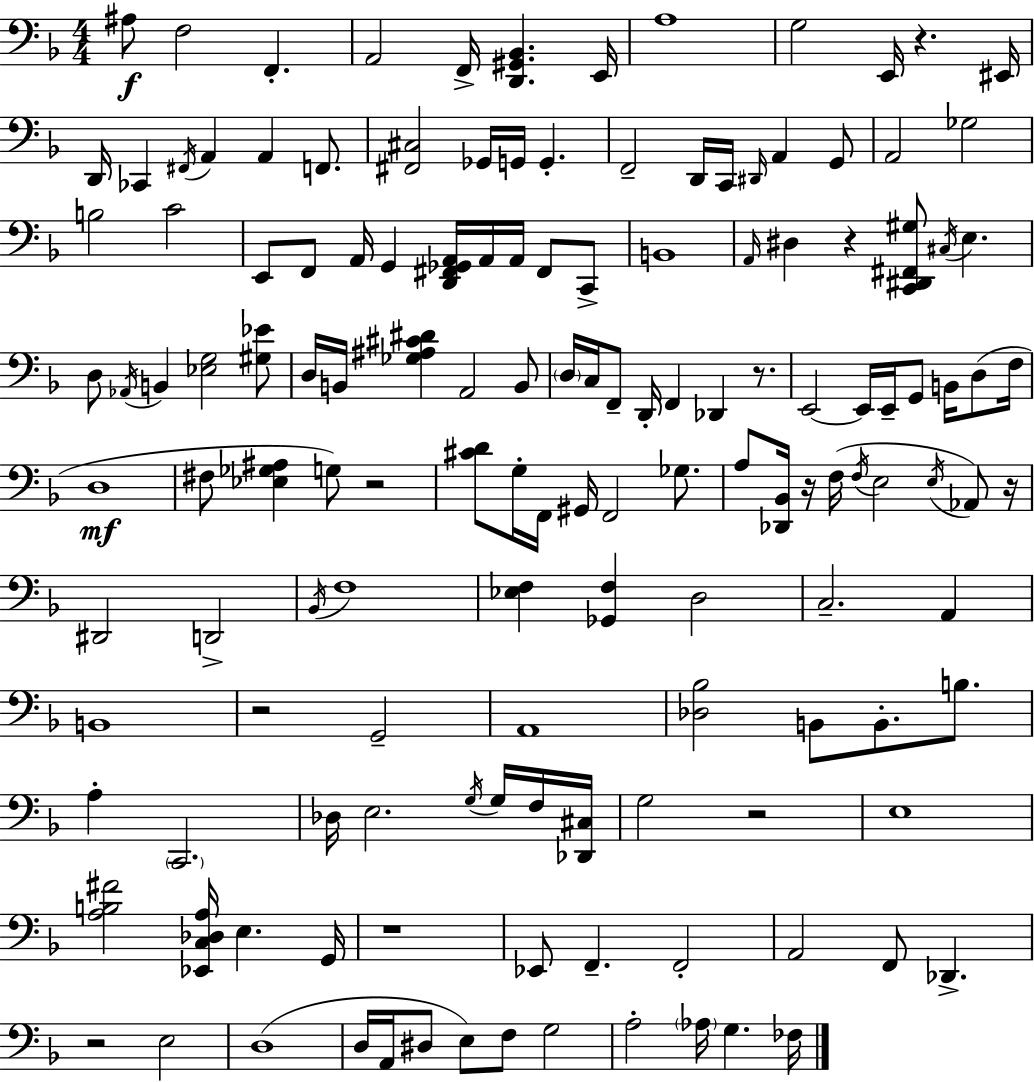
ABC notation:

X:1
T:
M:4/4
L:1/8
K:F clef=bass
!f!^A, F,4 .F,,3 | A,,4 !accent!F,,/2 [D,,^G,,B,,]3 E,,/2 | A,8 | G,4 E,,/2 z3 ^E,,/2 |
D,,/2 _C,,2 {/^F,,/2} A,,2 A,,2 =F,,3/2 | [^F,,^C,]4 _G,,/2 =G,,/2 .=G,,3 | !tenuto!F,,4 D,,/2 C,,/2 {^D,,/2} A,,2 G,, | A,,4 _G,4 |
=B,4 C4 | E,, F,, A,,/2 G,,2 [D,,^F,,_G,,A,,]/2 A,,/2 A,,/2 ^F,, !accent!C,, | =B,,8 | {A,,/2} ^D,2 z2 [C,,^D,,^F,,^G,] {/^C,/2} E,3 |
D, {/_A,,/2} =B,,2 [_E,G,]4 [^G,_E] | D,/2 =B,,/2 [_G,^A,^C^D]2 =A,,4 =B,, | D,/2 C,/2 !tenuto!F,, .D,,/2 F,,2 _D,,2 z3/2 | E,,4- E,,/2 !tenuto!E,,/2 G,, =B,,/2 (D, F,/2 |
!mf!D,8 | ^F, [_E,_G,^A,]2 =G,) z4 | [^CD] .G,/2 F,,/2 ^G,,/2 F,,4 _G,3/2 | A, [_D,,B,,]/2 z/2 (F,/2 {/F,/2} E,4 {/E,/2} _A,,) z/2 |
^D,,4 !accent!=D,,4 | {/B,,/2} F,8 | [_E,F,]2 [_G,,F,]2 D,4 | !tenuto!C,6 A,,2 |
=B,,8 | z4 !tenuto!G,,4 | A,,8 | [_D,B,]4 =B,, .=B,,3/2 =B,3/2 |
.A,2 C,,6 | _D,/2 E,6 {/G,/2} G,/2 F,/2 [_D,,^C,]/2 | G,4 z4 | E,8 |
[A,=B,^F]4 [_E,,C,_D,A,]/2 =E,3 G,,/2 | z8 | _E,, !tenuto!F,,3 .F,,4 | A,,4 F,, !accent!_D,,3 |
z4 E,4 | (D,8 | D,/2 A,,/2 ^D, E,) F, G,4 | .A,4 _A,/2 G,3 _F,/2 |]